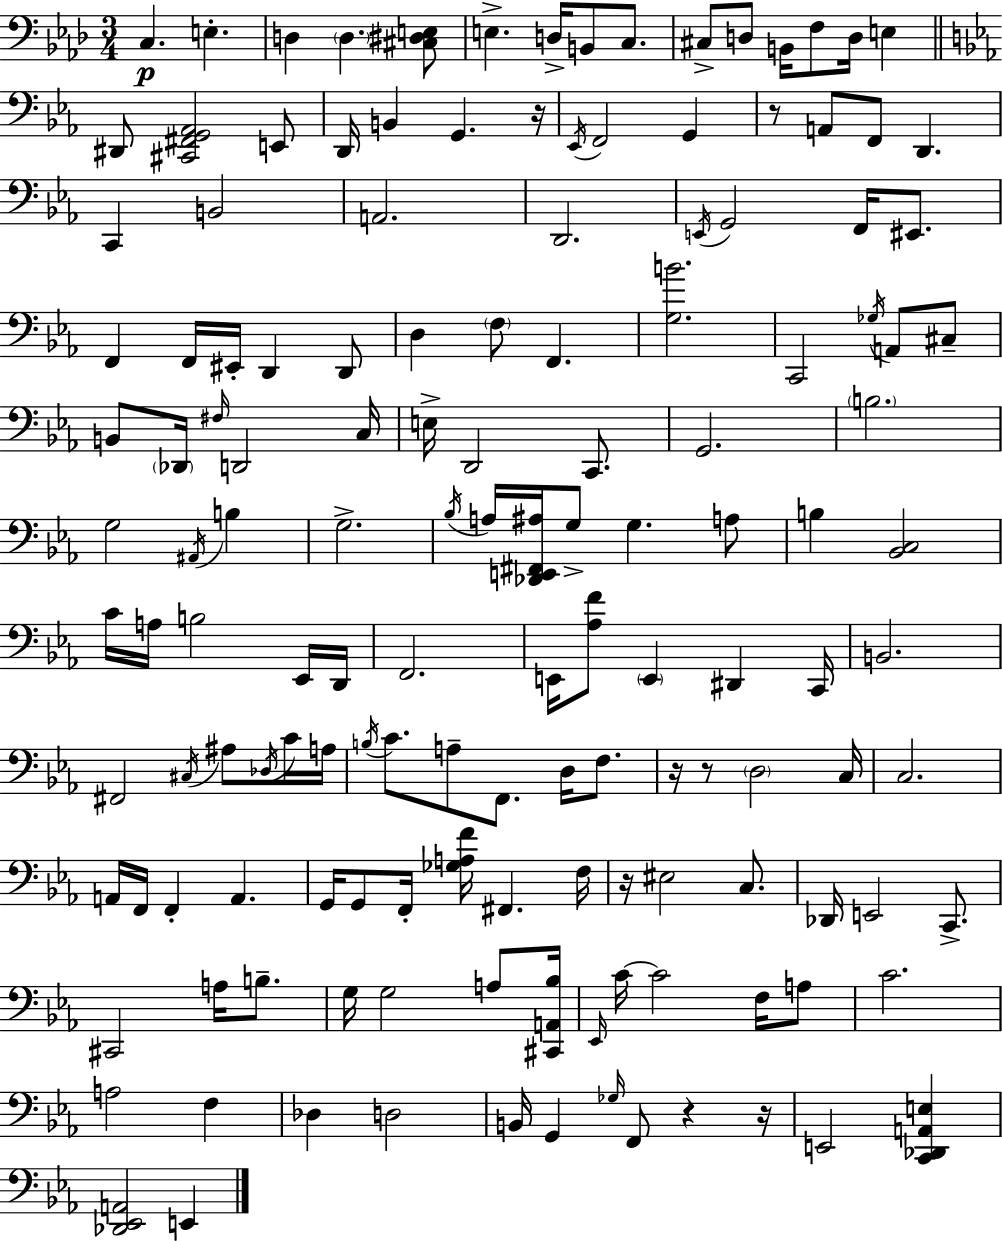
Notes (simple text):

C3/q. E3/q. D3/q D3/q. [C#3,D#3,E3]/e E3/q. D3/s B2/e C3/e. C#3/e D3/e B2/s F3/e D3/s E3/q D#2/e [C#2,F#2,G2,Ab2]/h E2/e D2/s B2/q G2/q. R/s {Eb2/s} F2/h G2/q R/e A2/e F2/e D2/q. C2/q B2/h A2/h. D2/h. {E2/s} G2/h F2/s E#2/e. F2/q F2/s E#2/s D2/q D2/e D3/q F3/e F2/q. [G3,B4]/h. C2/h {Gb3/s} A2/e C#3/e B2/e Db2/s {F#3/s} D2/h C3/s E3/s D2/h C2/e. G2/h. B3/h. G3/h {A#2/s} B3/q G3/h. {Bb3/s} A3/s [Db2,E2,F#2,A#3]/s G3/e G3/q. A3/e B3/q [Bb2,C3]/h C4/s A3/s B3/h Eb2/s D2/s F2/h. E2/s [Ab3,F4]/e E2/q D#2/q C2/s B2/h. F#2/h {C#3/s} A#3/e {Db3/s} C4/s A3/s {B3/s} C4/e. A3/e F2/e. D3/s F3/e. R/s R/e D3/h C3/s C3/h. A2/s F2/s F2/q A2/q. G2/s G2/e F2/s [Gb3,A3,F4]/s F#2/q. F3/s R/s E#3/h C3/e. Db2/s E2/h C2/e. C#2/h A3/s B3/e. G3/s G3/h A3/e [C#2,A2,Bb3]/s {Eb2/s} C4/s C4/h F3/s A3/e C4/h. A3/h F3/q Db3/q D3/h B2/s G2/q {Gb3/s} F2/e R/q R/s E2/h [C2,Db2,A2,E3]/q [Db2,Eb2,A2]/h E2/q